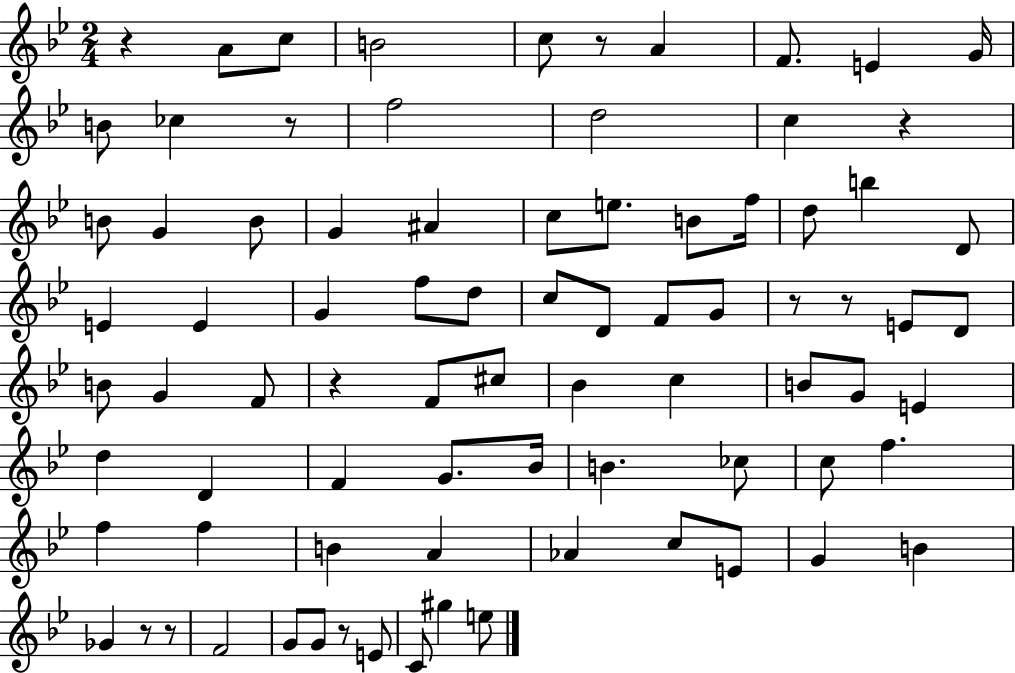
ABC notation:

X:1
T:
M:2/4
L:1/8
K:Bb
z2 A c | =B4 | c z A2 | F3/2 =E2 G/2 |
=B _c2 z | f4 | d4 | c2 z2 |
=B G2 =B | G2 ^A2 | c =e3/2 =B f/2 | d =b2 D |
=E2 =E2 | G2 f d | c D F G | z z =E D |
=B G2 F | z2 F ^c | B2 c2 | =B G =E2 |
d2 D2 | F2 G3/2 B/2 | =B3 _c | c f3 |
f2 f2 | =B2 A2 | _A2 c =E | G2 =B2 |
_G2 z z | F4 | G G z =E | C ^g2 =e |]